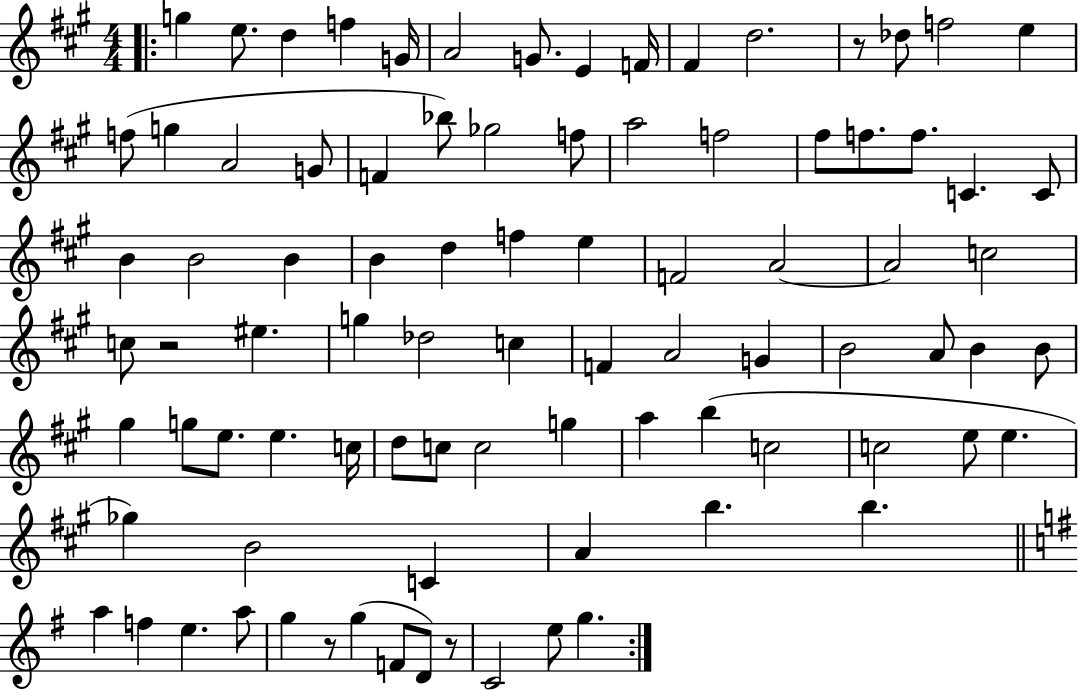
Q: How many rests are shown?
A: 4